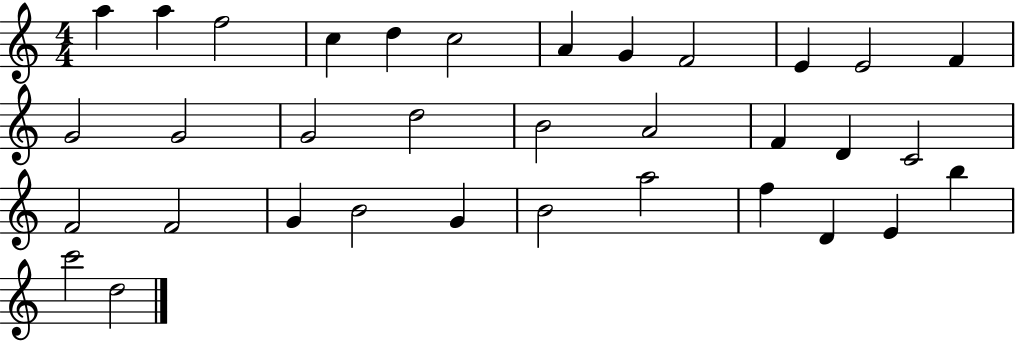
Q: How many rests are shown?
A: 0